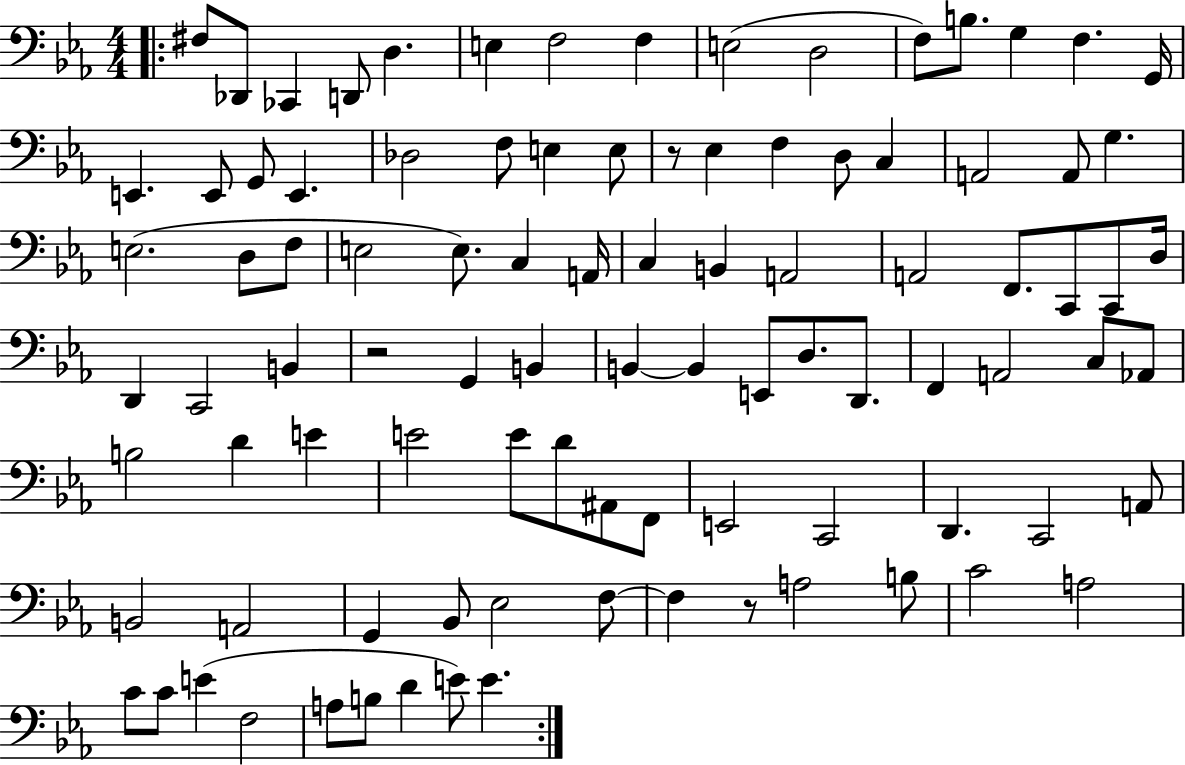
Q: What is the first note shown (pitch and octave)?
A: F#3